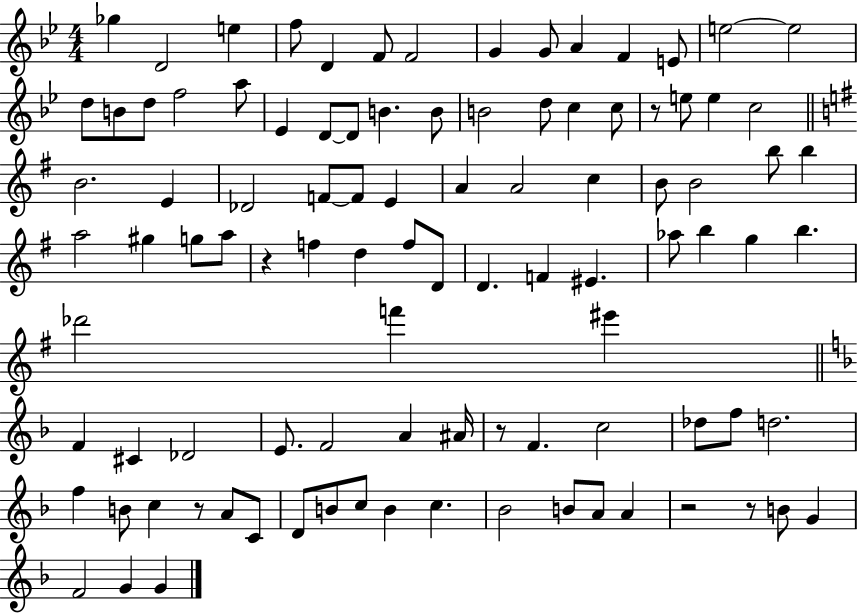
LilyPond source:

{
  \clef treble
  \numericTimeSignature
  \time 4/4
  \key bes \major
  ges''4 d'2 e''4 | f''8 d'4 f'8 f'2 | g'4 g'8 a'4 f'4 e'8 | e''2~ e''2 | \break d''8 b'8 d''8 f''2 a''8 | ees'4 d'8~ d'8 b'4. b'8 | b'2 d''8 c''4 c''8 | r8 e''8 e''4 c''2 | \break \bar "||" \break \key e \minor b'2. e'4 | des'2 f'8~ f'8 e'4 | a'4 a'2 c''4 | b'8 b'2 b''8 b''4 | \break a''2 gis''4 g''8 a''8 | r4 f''4 d''4 f''8 d'8 | d'4. f'4 eis'4. | aes''8 b''4 g''4 b''4. | \break des'''2 f'''4 eis'''4 | \bar "||" \break \key f \major f'4 cis'4 des'2 | e'8. f'2 a'4 ais'16 | r8 f'4. c''2 | des''8 f''8 d''2. | \break f''4 b'8 c''4 r8 a'8 c'8 | d'8 b'8 c''8 b'4 c''4. | bes'2 b'8 a'8 a'4 | r2 r8 b'8 g'4 | \break f'2 g'4 g'4 | \bar "|."
}